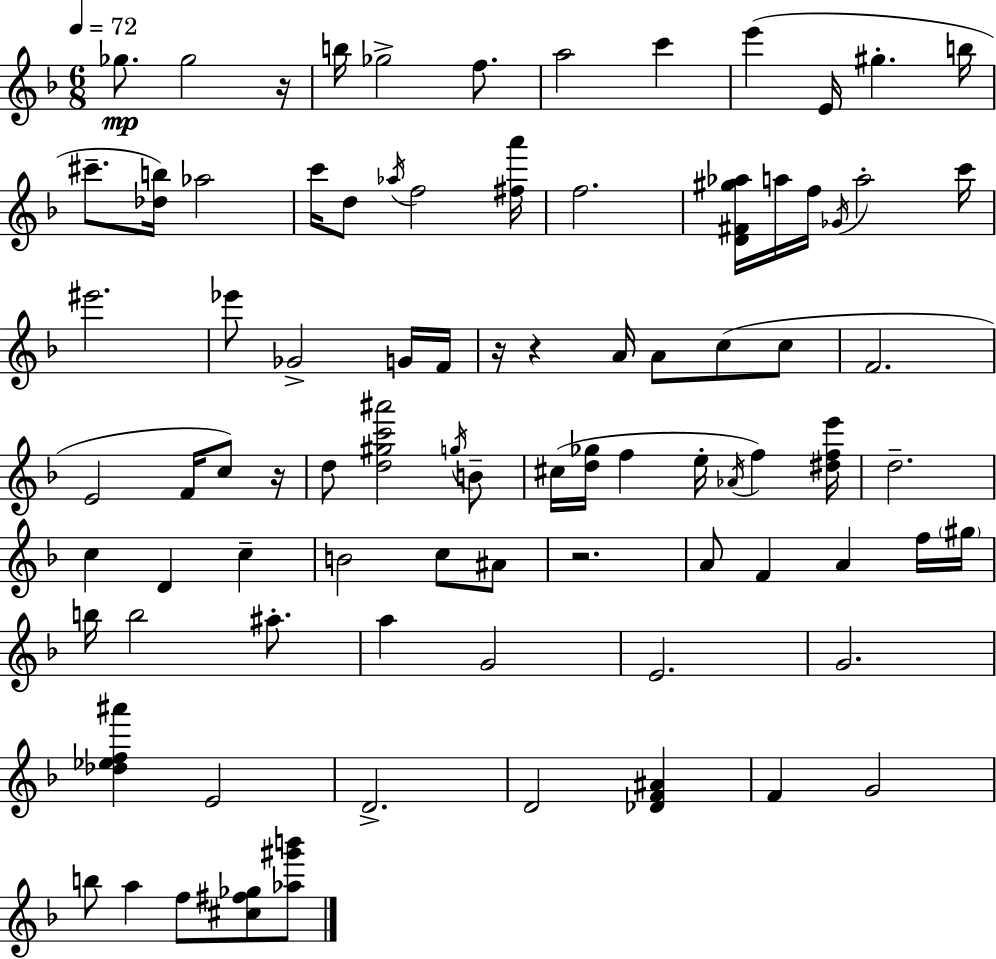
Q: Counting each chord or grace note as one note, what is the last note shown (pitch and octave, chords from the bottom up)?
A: [Ab5,G#6,B6]